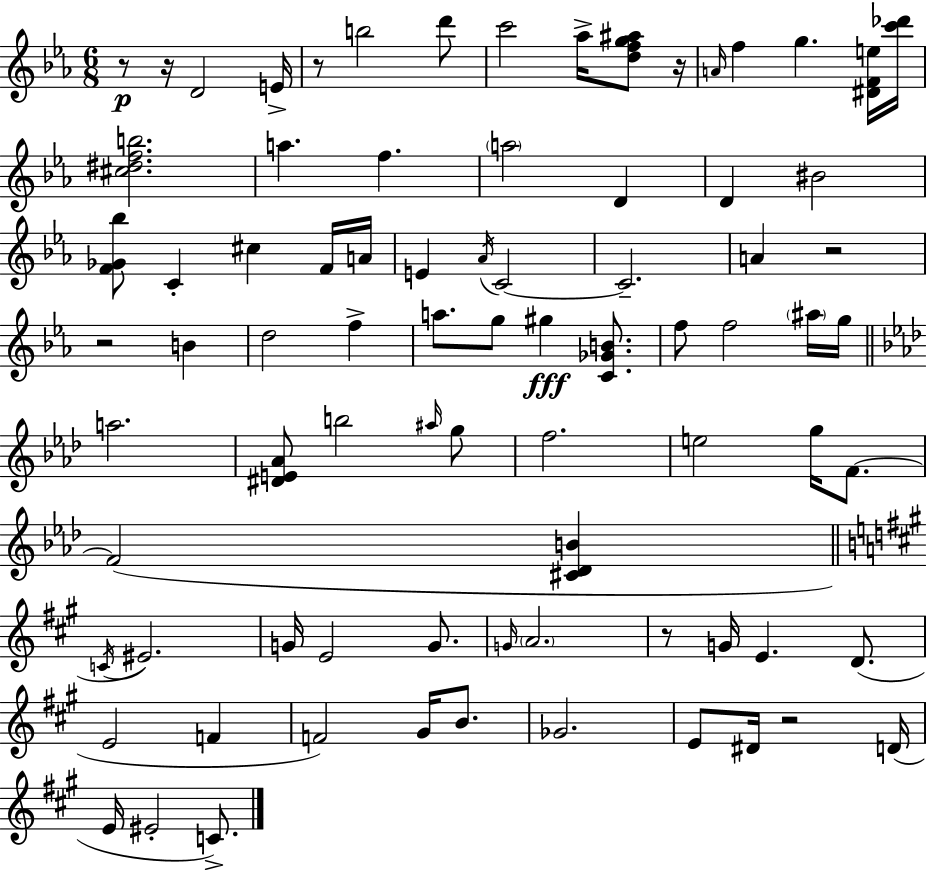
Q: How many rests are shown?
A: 8